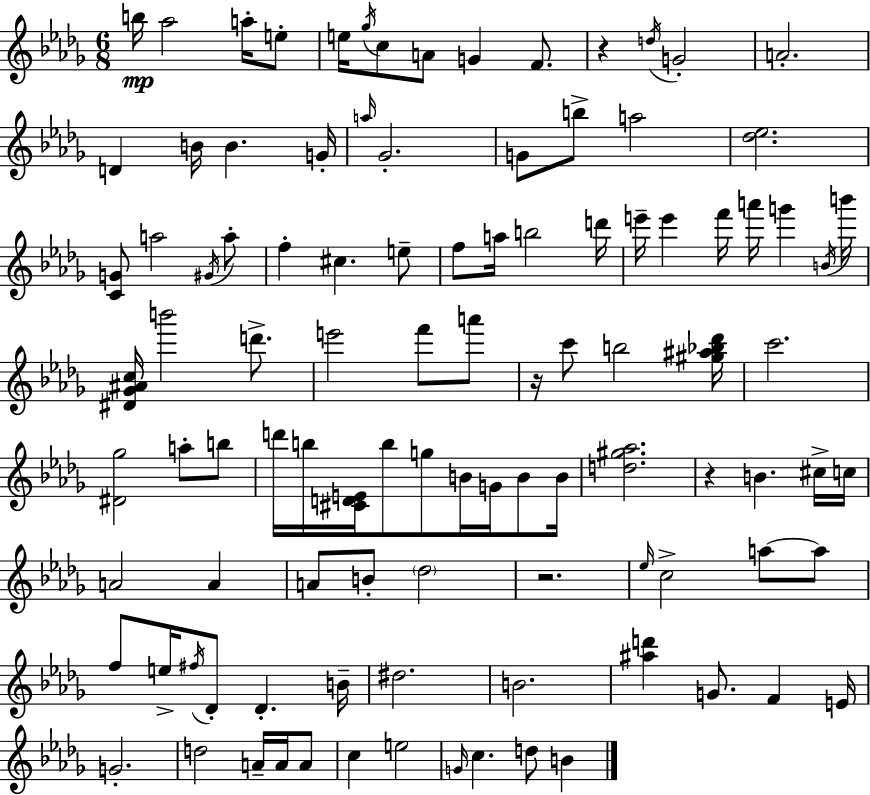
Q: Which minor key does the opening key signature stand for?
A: Bb minor